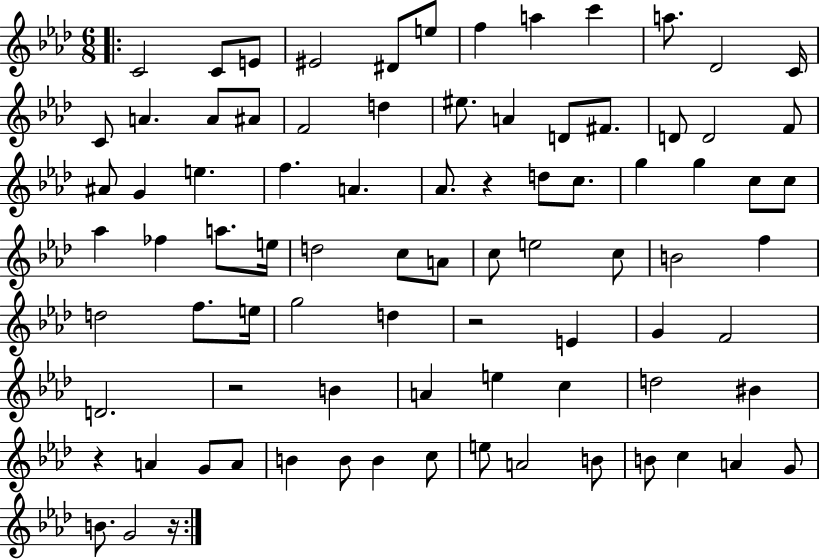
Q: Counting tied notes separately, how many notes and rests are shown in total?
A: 85